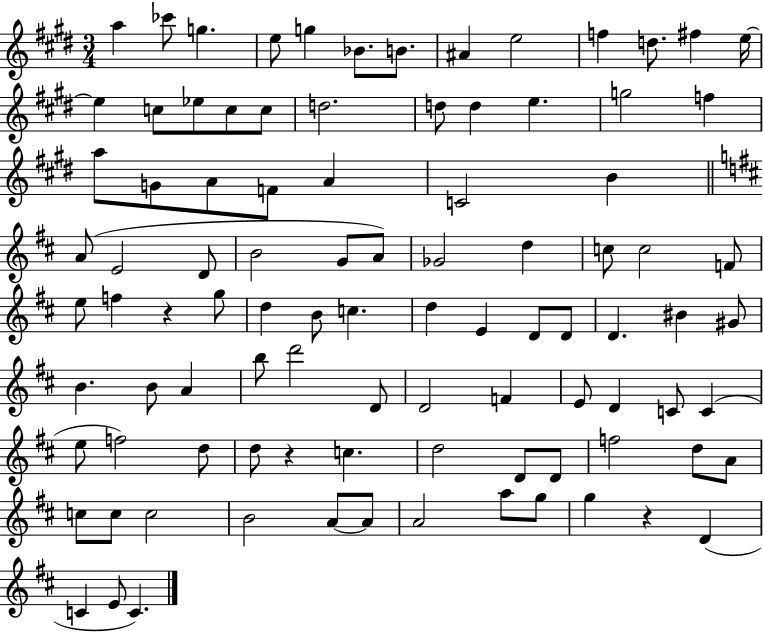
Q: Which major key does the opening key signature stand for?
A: E major